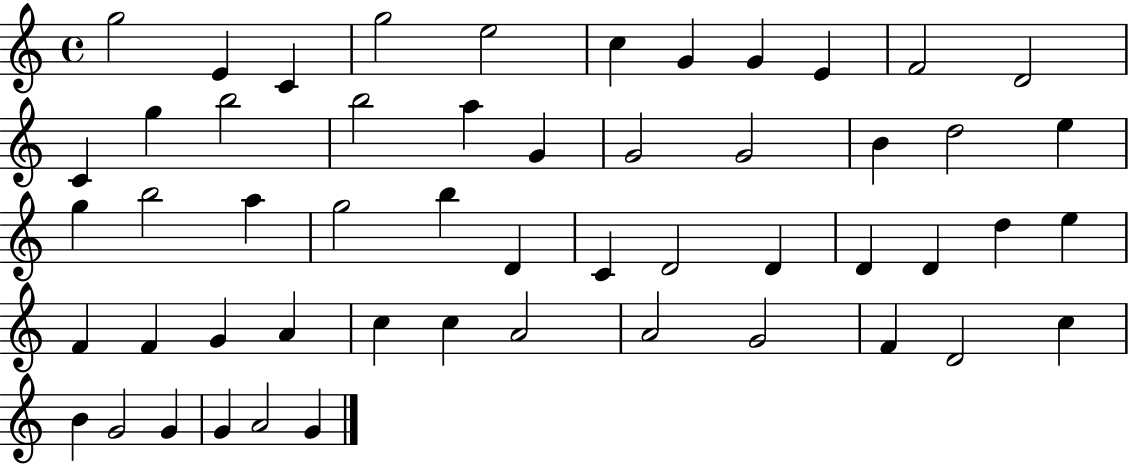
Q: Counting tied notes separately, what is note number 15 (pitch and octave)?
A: B5